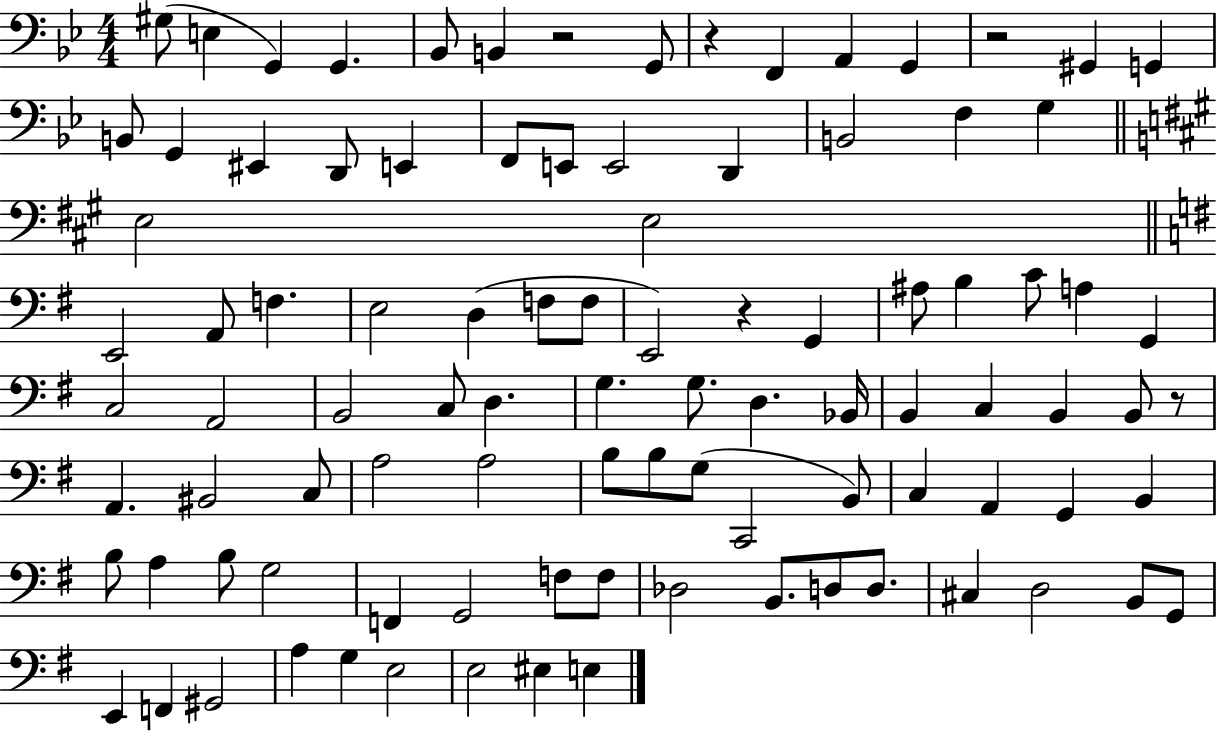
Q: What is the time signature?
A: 4/4